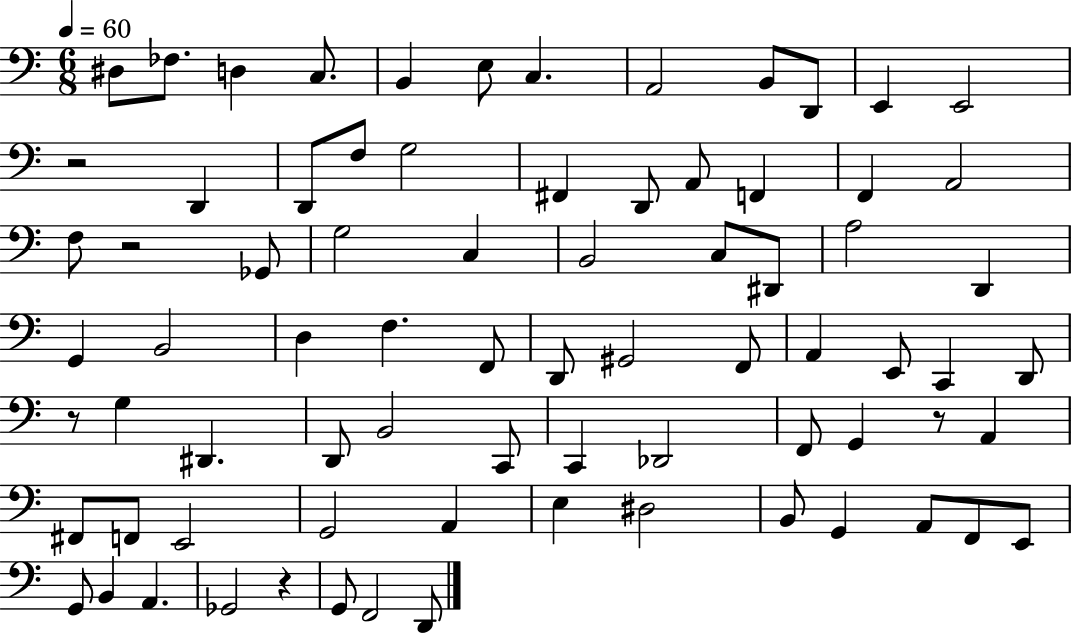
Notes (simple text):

D#3/e Fb3/e. D3/q C3/e. B2/q E3/e C3/q. A2/h B2/e D2/e E2/q E2/h R/h D2/q D2/e F3/e G3/h F#2/q D2/e A2/e F2/q F2/q A2/h F3/e R/h Gb2/e G3/h C3/q B2/h C3/e D#2/e A3/h D2/q G2/q B2/h D3/q F3/q. F2/e D2/e G#2/h F2/e A2/q E2/e C2/q D2/e R/e G3/q D#2/q. D2/e B2/h C2/e C2/q Db2/h F2/e G2/q R/e A2/q F#2/e F2/e E2/h G2/h A2/q E3/q D#3/h B2/e G2/q A2/e F2/e E2/e G2/e B2/q A2/q. Gb2/h R/q G2/e F2/h D2/e